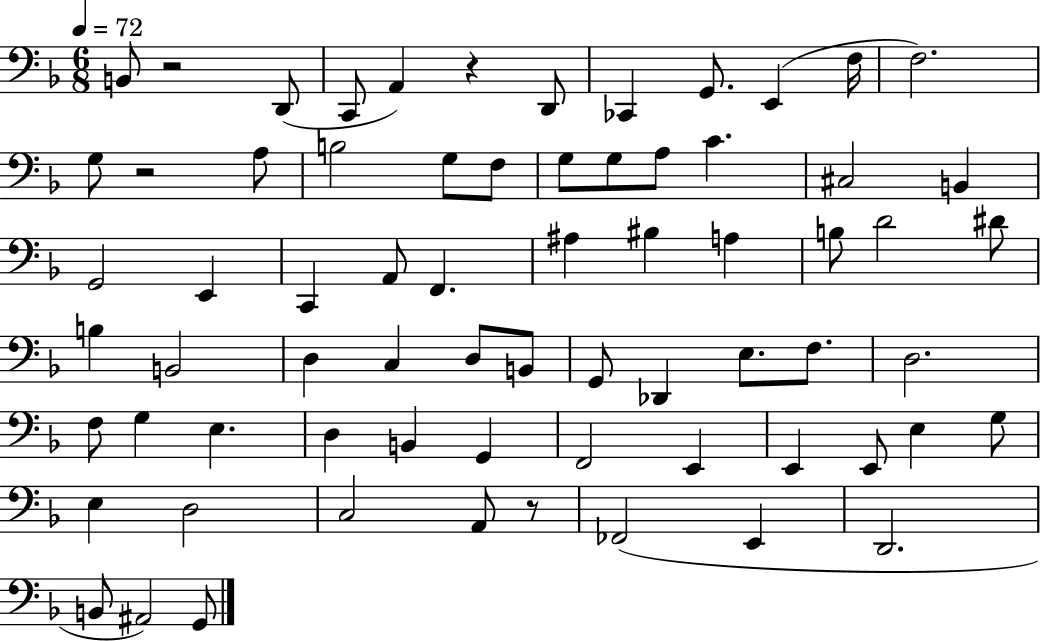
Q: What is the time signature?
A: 6/8